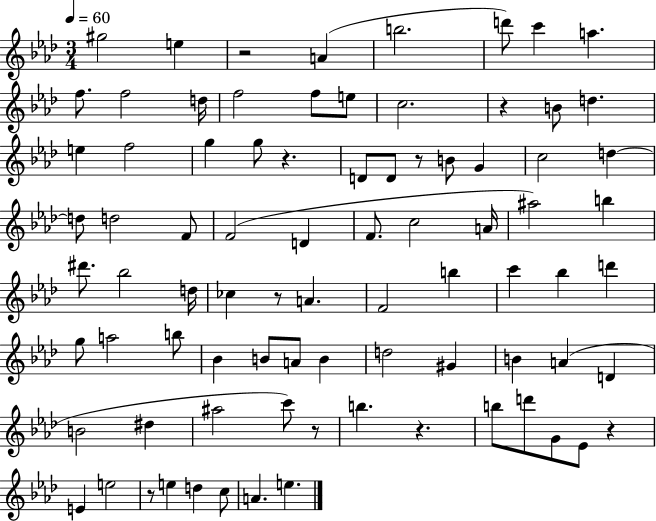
G#5/h E5/q R/h A4/q B5/h. D6/e C6/q A5/q. F5/e. F5/h D5/s F5/h F5/e E5/e C5/h. R/q B4/e D5/q. E5/q F5/h G5/q G5/e R/q. D4/e D4/e R/e B4/e G4/q C5/h D5/q D5/e D5/h F4/e F4/h D4/q F4/e. C5/h A4/s A#5/h B5/q D#6/e. Bb5/h D5/s Cb5/q R/e A4/q. F4/h B5/q C6/q Bb5/q D6/q G5/e A5/h B5/e Bb4/q B4/e A4/e B4/q D5/h G#4/q B4/q A4/q D4/q B4/h D#5/q A#5/h C6/e R/e B5/q. R/q. B5/e D6/e G4/e Eb4/e R/q E4/q E5/h R/e E5/q D5/q C5/e A4/q. E5/q.